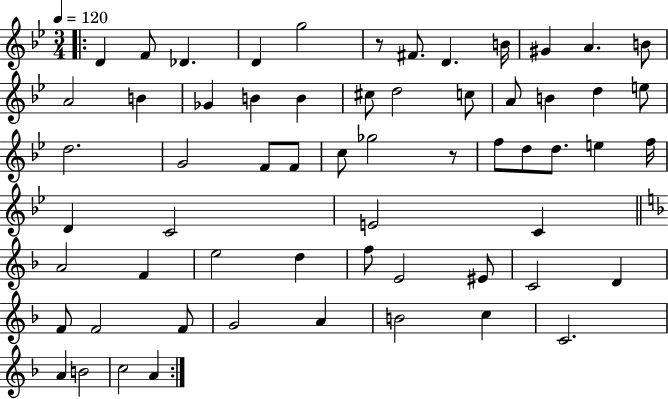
X:1
T:
M:3/4
L:1/8
Q:1/4=120
K:Bb
|: D2 F _D3 | D2 g4 | z ^F3/2 D3 =B/2 | ^G2 A3 =B |
A4 =B2 | _G2 =B2 =B2 | ^c d4 =c | A =B2 d2 =e |
d6 | G4 F F | c _g4 z | f d d3/2 =e2 f/2 |
D2 C4 | =E4 C2 ||
K:F
A4 F2 | e4 d2 | f E4 ^E | C4 D2 |
F F4 F | G4 A2 | =B4 c2 | C6 |
A2 =B4 | c4 A2 :|